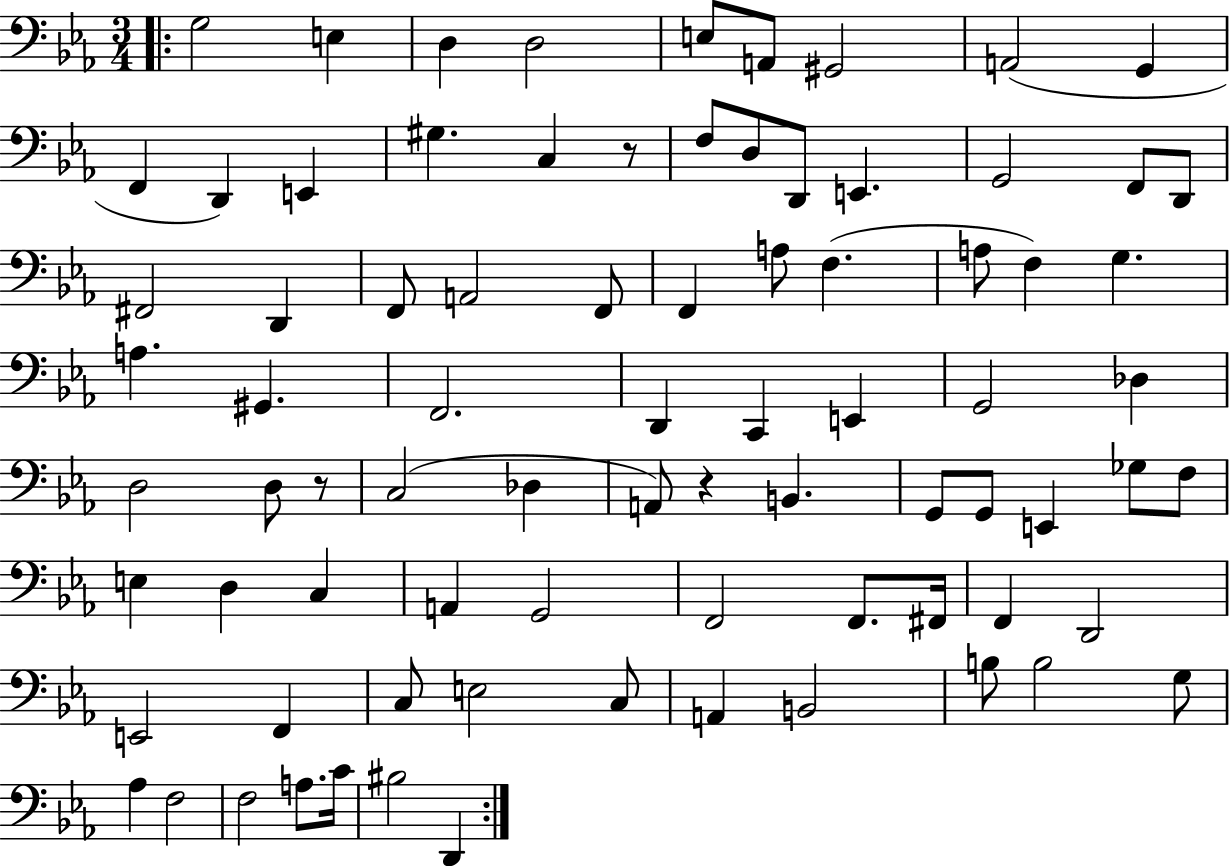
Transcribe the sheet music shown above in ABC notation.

X:1
T:
M:3/4
L:1/8
K:Eb clef=bass
|: G,4 =E,2 | D,2 D,4 | =E, =A,, ^G,,4 | (=A,,4 G,,2 |
F,,2 D,,2) =E,,2 | ^G,3 C,2 z | F, D, D,, =E,,3 | G,,4 F,, D,, |
^F,,4 D,,2 | F,, =A,,4 F,, | F,,2 =A, (F,3 | =A, F,2) G,3 |
=A,3 ^G,,3 | F,,6 | D,,2 C,,2 =E,,2 | G,,4 _D,2 |
D,4 D, z | (C,4 _D,2 | =A,,) z2 =B,,3 | G,, G,, =E,,2 _G, F, |
=E,2 D,2 C,2 | =A,,2 G,,4 | F,,4 F,,3/2 ^F,,/2 | F,,2 D,,4 |
=E,,4 F,,2 | C, =E,4 C, | =A,,2 =B,,4 | =B, =B,4 G, |
A,2 F,4 | F,4 =A,3/2 C/2 | ^B,4 D,,2 :|